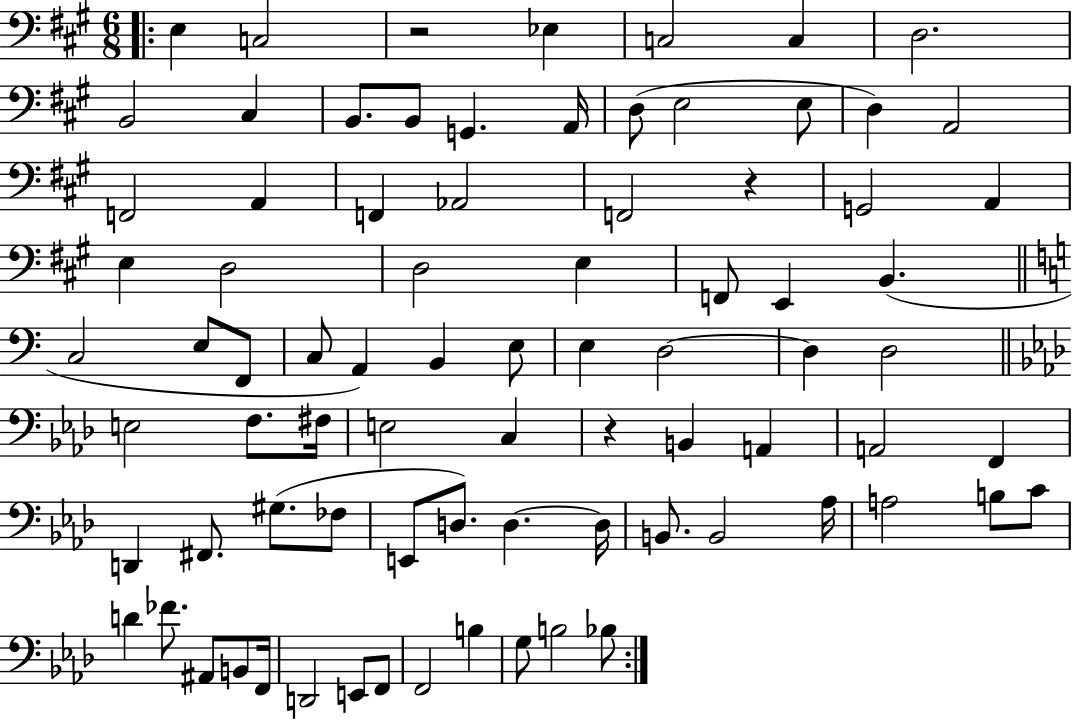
E3/q C3/h R/h Eb3/q C3/h C3/q D3/h. B2/h C#3/q B2/e. B2/e G2/q. A2/s D3/e E3/h E3/e D3/q A2/h F2/h A2/q F2/q Ab2/h F2/h R/q G2/h A2/q E3/q D3/h D3/h E3/q F2/e E2/q B2/q. C3/h E3/e F2/e C3/e A2/q B2/q E3/e E3/q D3/h D3/q D3/h E3/h F3/e. F#3/s E3/h C3/q R/q B2/q A2/q A2/h F2/q D2/q F#2/e. G#3/e. Fb3/e E2/e D3/e. D3/q. D3/s B2/e. B2/h Ab3/s A3/h B3/e C4/e D4/q Fb4/e. A#2/e B2/e F2/s D2/h E2/e F2/e F2/h B3/q G3/e B3/h Bb3/e